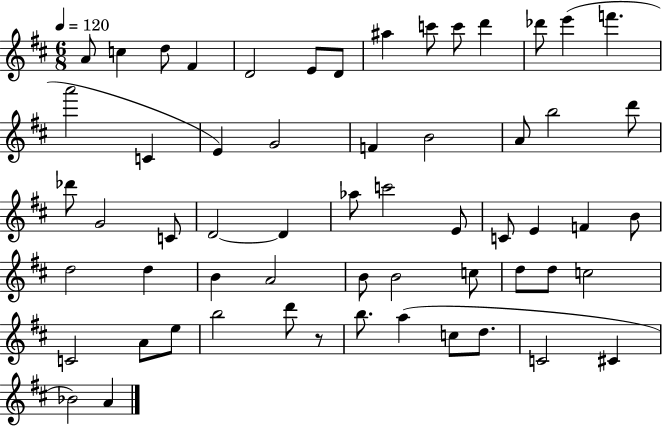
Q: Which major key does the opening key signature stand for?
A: D major